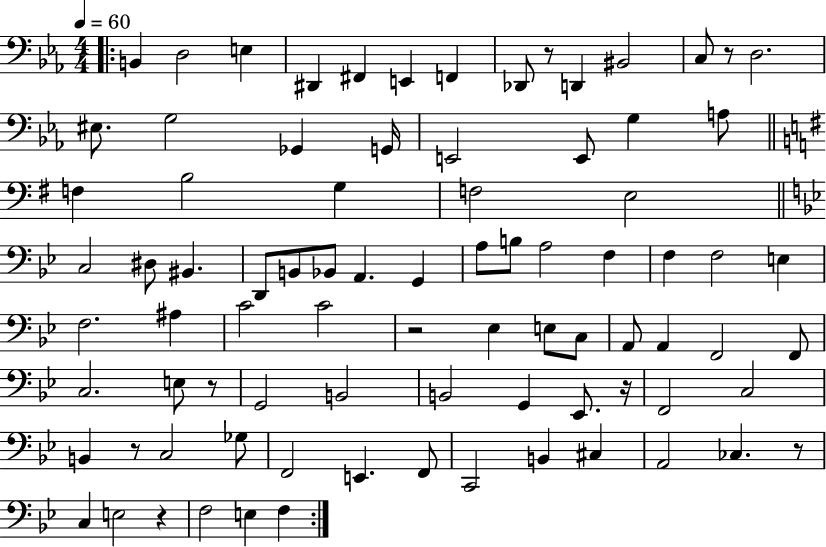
{
  \clef bass
  \numericTimeSignature
  \time 4/4
  \key ees \major
  \tempo 4 = 60
  \repeat volta 2 { \bar ".|:" b,4 d2 e4 | dis,4 fis,4 e,4 f,4 | des,8 r8 d,4 bis,2 | c8 r8 d2. | \break eis8. g2 ges,4 g,16 | e,2 e,8 g4 a8 | \bar "||" \break \key g \major f4 b2 g4 | f2 e2 | \bar "||" \break \key bes \major c2 dis8 bis,4. | d,8 b,8 bes,8 a,4. g,4 | a8 b8 a2 f4 | f4 f2 e4 | \break f2. ais4 | c'2 c'2 | r2 ees4 e8 c8 | a,8 a,4 f,2 f,8 | \break c2. e8 r8 | g,2 b,2 | b,2 g,4 ees,8. r16 | f,2 c2 | \break b,4 r8 c2 ges8 | f,2 e,4. f,8 | c,2 b,4 cis4 | a,2 ces4. r8 | \break c4 e2 r4 | f2 e4 f4 | }
}